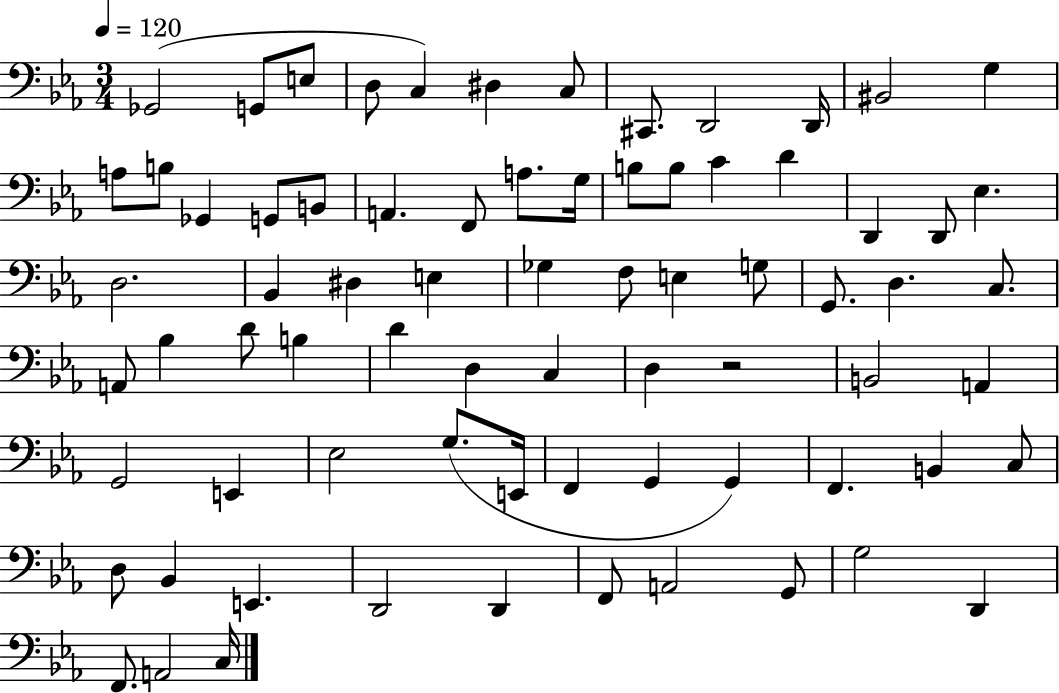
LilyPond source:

{
  \clef bass
  \numericTimeSignature
  \time 3/4
  \key ees \major
  \tempo 4 = 120
  ges,2( g,8 e8 | d8 c4) dis4 c8 | cis,8. d,2 d,16 | bis,2 g4 | \break a8 b8 ges,4 g,8 b,8 | a,4. f,8 a8. g16 | b8 b8 c'4 d'4 | d,4 d,8 ees4. | \break d2. | bes,4 dis4 e4 | ges4 f8 e4 g8 | g,8. d4. c8. | \break a,8 bes4 d'8 b4 | d'4 d4 c4 | d4 r2 | b,2 a,4 | \break g,2 e,4 | ees2 g8.( e,16 | f,4 g,4 g,4) | f,4. b,4 c8 | \break d8 bes,4 e,4. | d,2 d,4 | f,8 a,2 g,8 | g2 d,4 | \break f,8. a,2 c16 | \bar "|."
}